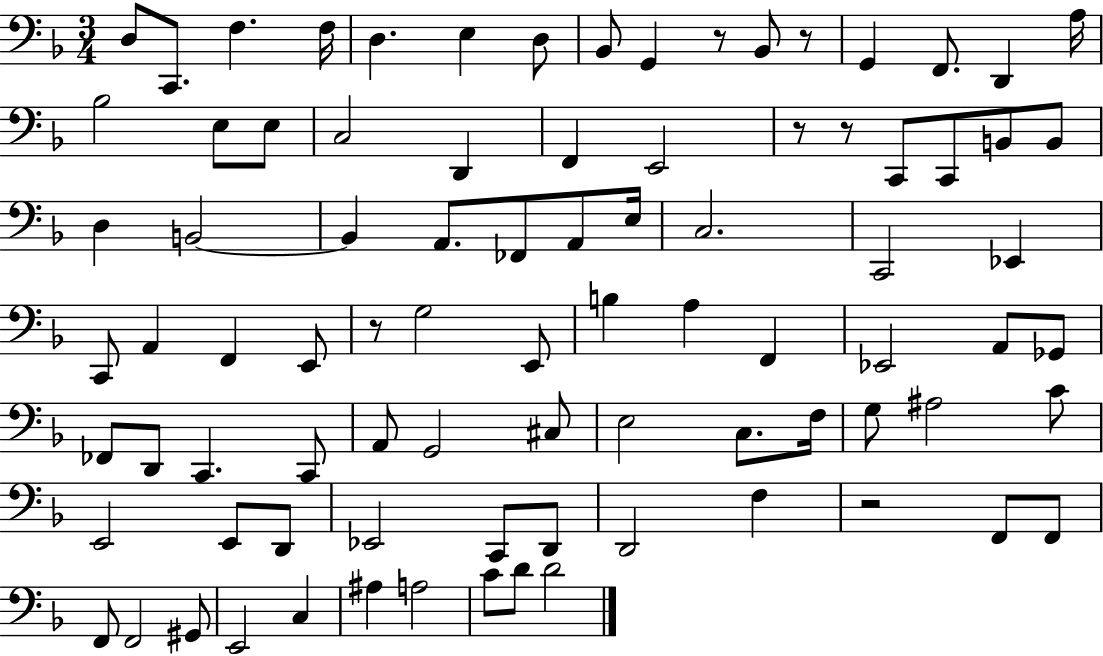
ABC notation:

X:1
T:
M:3/4
L:1/8
K:F clef=bass
D, C,,3/2 F,3 F,/2 | D,3 E,2 D, | B,, G,,2 z B,, z | G,,2 F,,3/2 D,,2 A,/2 |
B,4 E, E, | C,4 D,,2 | F,,2 E,,4 | z z C,, C,, =B,, =B,, |
D,2 =B,,4- | =B,,2 A,,3/2 _F,, A,, E,/2 | C,6 | C,,4 _E,,2 |
C,, A,,2 F,,2 E,, | z G,4 E,, | =B,2 A,2 F,,2 | _E,,4 A,, _G,, |
_F,, D,, C,,3 C,, | A,, G,,4 ^C, | E,4 C,3/2 F,/2 | G, ^A,4 C |
E,,4 E,, D,, | _E,,4 C,, D,, | D,,4 F,2 | z4 F,, F,, |
F,, F,,4 ^G,, | E,,4 C,2 | ^A,2 =A,4 | C D D4 |]